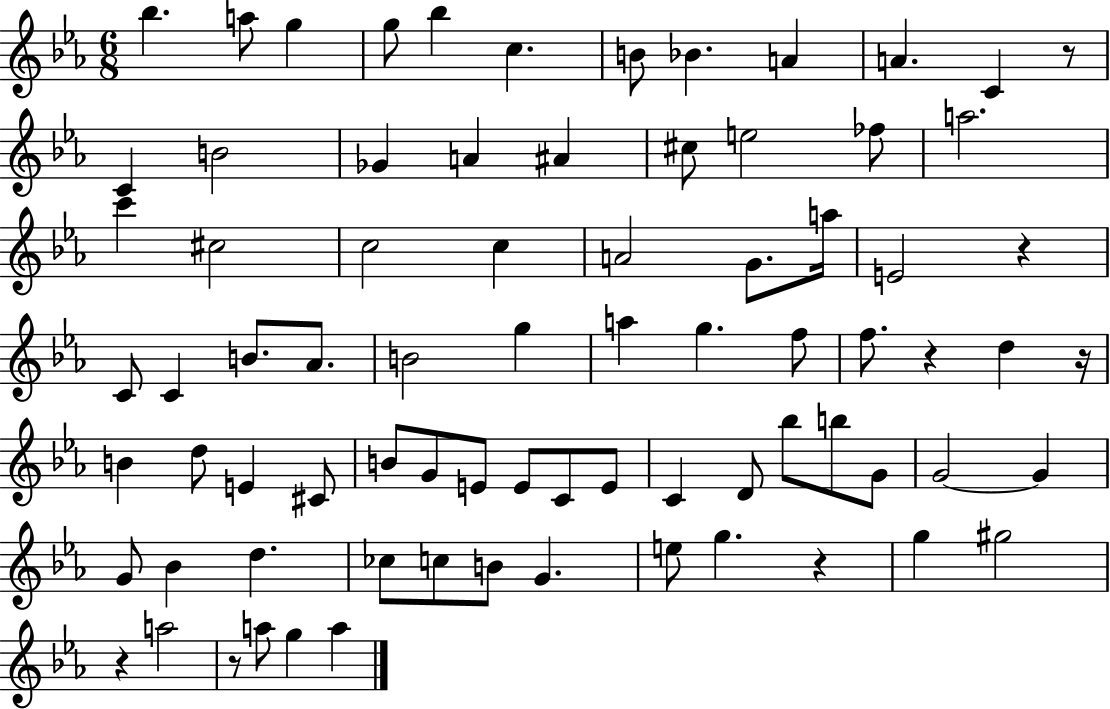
X:1
T:
M:6/8
L:1/8
K:Eb
b3 =a g2 | g b2 c3 | =B _B3 =A2 | =A3 C2 z |
C2 =B4 | _G2 =A2 ^A2 | ^c =e4 _f | =a6 |
c'2 ^c4 | c4 c2 | =A4 G3/2 =a/2 | =E4 z2 |
C C2 =B3/2 A3/2 | =B4 g2 | =a2 g3 f | f3/2 z2 d2 z/2 |
=B2 d =E2 ^C | =B G =E =E C =E | C2 D b =b G | G4- G2 |
G B2 d3 | _c =c =B G3 | =e g3 z2 | g2 ^g4 |
z2 =a4 | z =a g2 =a2 |]